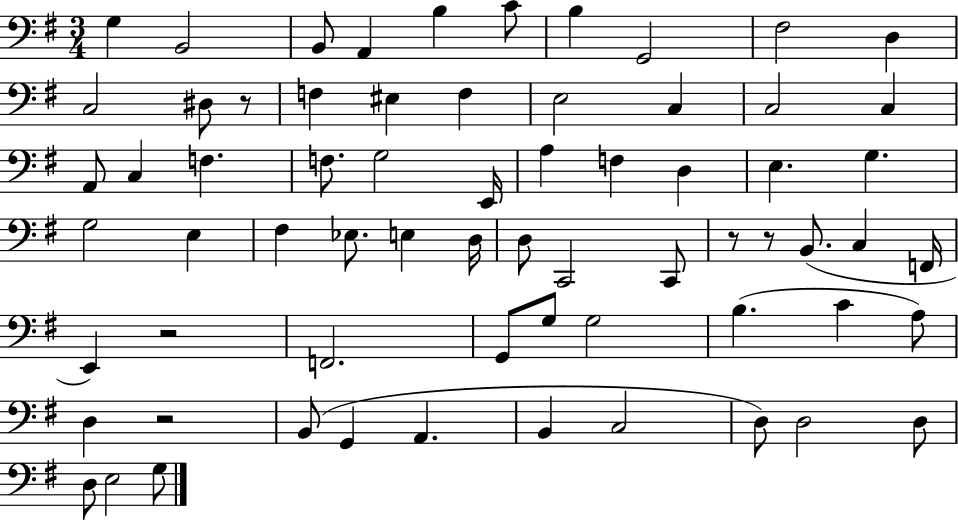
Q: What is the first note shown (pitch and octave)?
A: G3